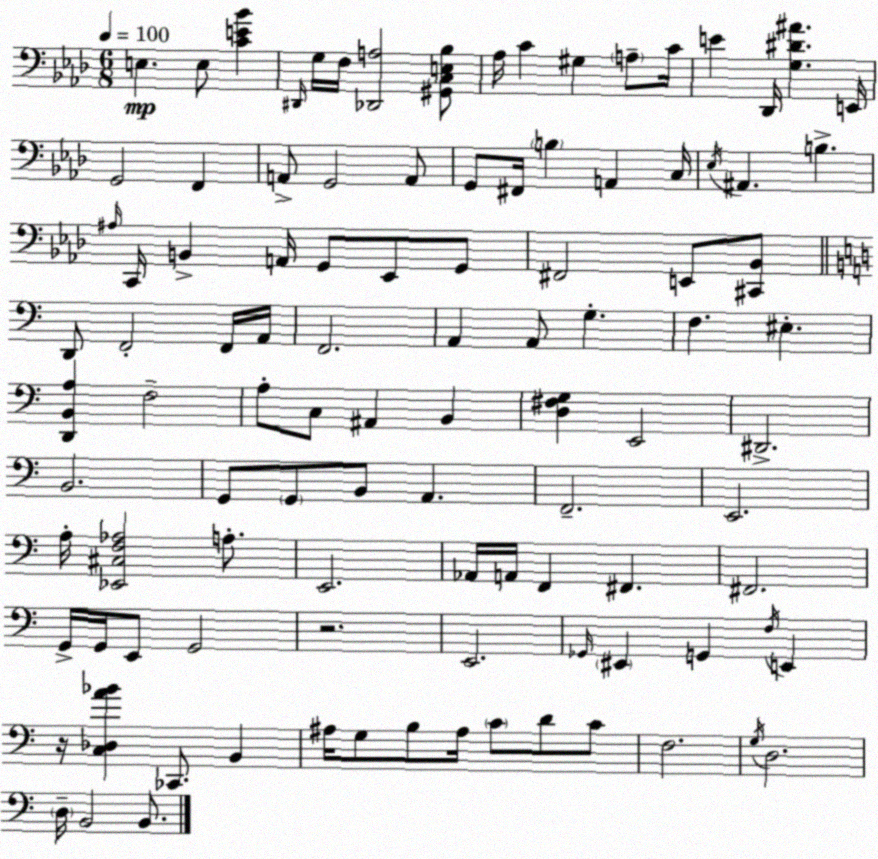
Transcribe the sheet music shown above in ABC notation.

X:1
T:
M:6/8
L:1/8
Q:1/4=100
K:Fm clef=bass
!mp!=E,3 =E, [C=EB]2 | {^D,,/2} G,/2 F,/2 [_D,,=A,]4 [^G,,C,=E,B,] | A,/2 C2 ^G,2 !tenuto!=A, C/2 | =E2 D,,/2 [G,^D^A]3 =E,,/2 |
G,,4 F,,2 | !accent!=A,, G,,4 =A,, | G,, ^F,,/2 =B,2 =A,,2 C,/2 | {/E,/2} ^A,,3 !accent!=B,3 |
{^A,/2} C,,/2 !accent!=B,,2 =A,,/2 G,, E,, G,, | ^F,,4 =E,, [^C,,B,,] ||
K:Am clef=bass
D,, .F,,4 F,,/2 A,,/2 | F,,6 | A,,2 A,, .G,3 | F,3 .^E,3 |
[D,,B,,A,]2 !tenuto!F,4 | .A, C, ^A,,2 B,,2 | [D,^F,G,]2 E,,4 | !accent!^D,,6 |
B,,6 | G,, G,, B,, A,,3 | !tenuto!F,,6 | E,,6 |
.A,/2 [_E,,^C,F,_A,]4 .=A,3/2 | E,,6 | _A,,/2 =A,,/2 F,,2 ^F,,3 | ^F,,6 |
!accent!G,,/2 G,,/2 E,, G,,4 | z6 | E,,6 | {_G,,/2} ^E,,2 =G,,2 {/F,/2} =E,,2 |
z/2 [C,_D,A_B]2 _C,,3/2 =B,,2 | ^A,/2 G, B, ^A,/2 C D C | F,6 | {/G,/2} D,6 |
!tenuto!D,/2 B,,4 B,,3/2 |]